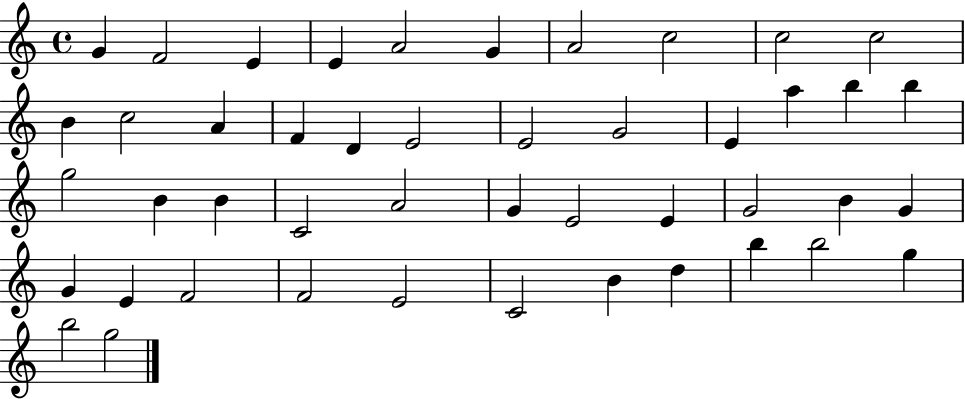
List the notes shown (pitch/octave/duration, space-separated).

G4/q F4/h E4/q E4/q A4/h G4/q A4/h C5/h C5/h C5/h B4/q C5/h A4/q F4/q D4/q E4/h E4/h G4/h E4/q A5/q B5/q B5/q G5/h B4/q B4/q C4/h A4/h G4/q E4/h E4/q G4/h B4/q G4/q G4/q E4/q F4/h F4/h E4/h C4/h B4/q D5/q B5/q B5/h G5/q B5/h G5/h